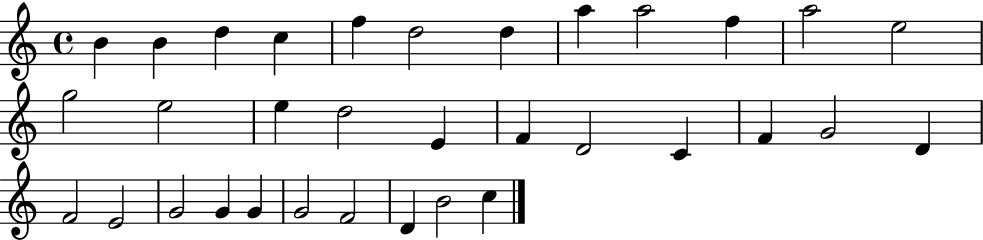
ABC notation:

X:1
T:
M:C
L:1/8
K:C
B2 B2 d2 c2 | f2 d4 d2 | a2 a4 f2 | a4 e4 |
g4 e4 | e2 d4 E2 | F2 D4 C2 | F2 G4 D2 |
F4 E4 | G4 G2 G2 | G4 F4 | D2 B4 c2 |]